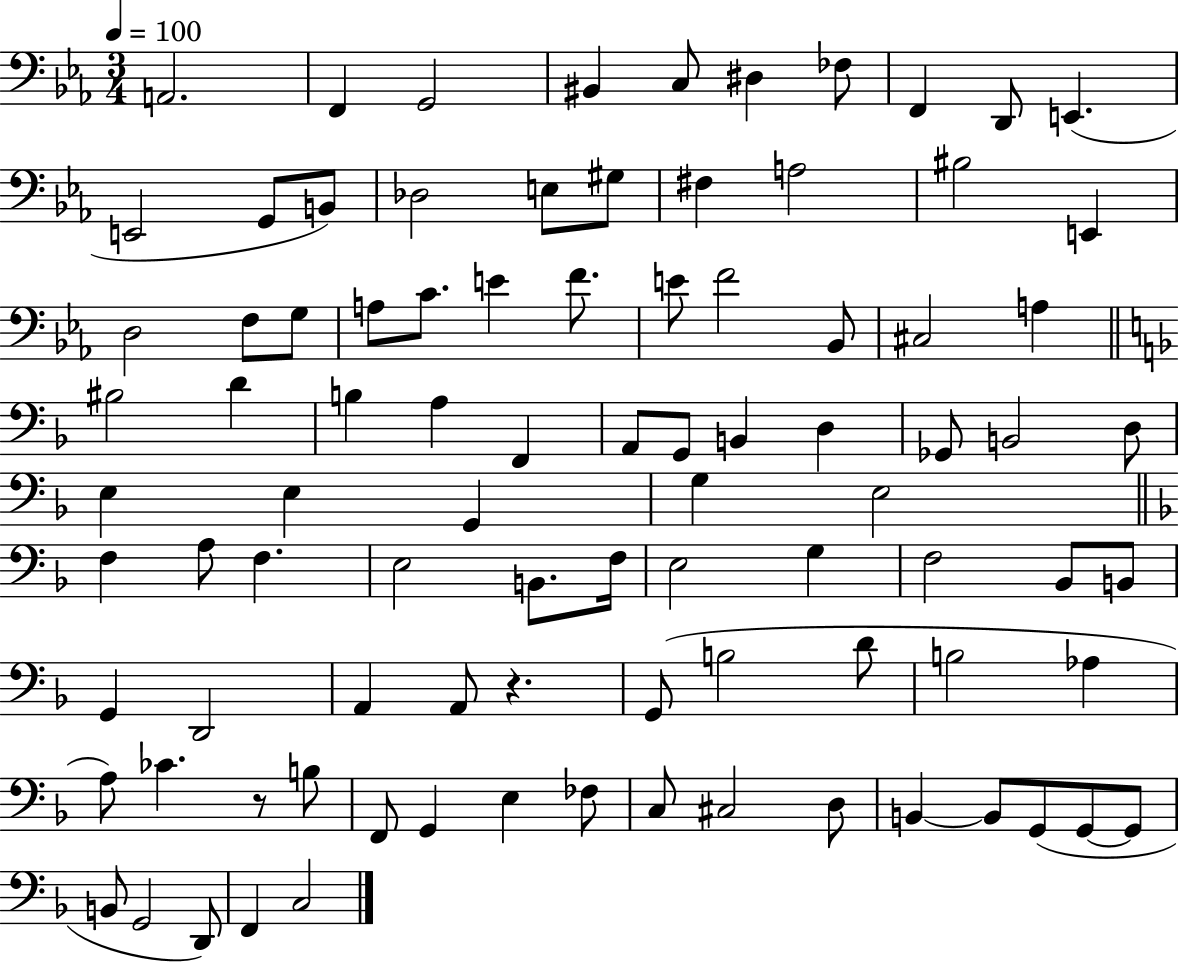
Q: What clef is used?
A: bass